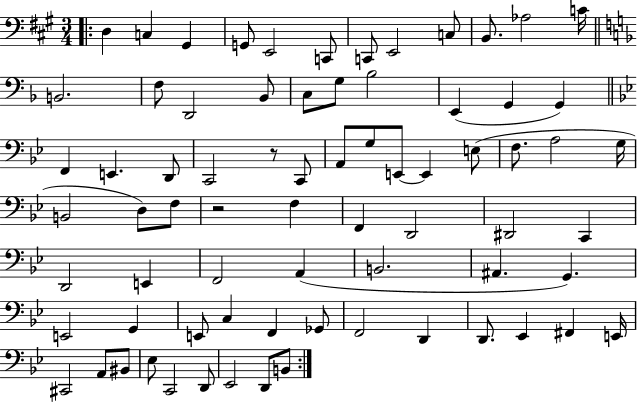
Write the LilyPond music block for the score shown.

{
  \clef bass
  \numericTimeSignature
  \time 3/4
  \key a \major
  \repeat volta 2 { \bar ".|:" d4 c4 gis,4 | g,8 e,2 c,8 | c,8 e,2 c8 | b,8. aes2 c'16 | \break \bar "||" \break \key f \major b,2. | f8 d,2 bes,8 | c8 g8 bes2 | e,4( g,4 g,4) | \break \bar "||" \break \key bes \major f,4 e,4. d,8 | c,2 r8 c,8 | a,8 g8 e,8~ e,4 e8( | f8. a2 g16 | \break b,2 d8) f8 | r2 f4 | f,4 d,2 | dis,2 c,4 | \break d,2 e,4 | f,2 a,4( | b,2. | ais,4. g,4.) | \break e,2 g,4 | e,8 c4 f,4 ges,8 | f,2 d,4 | d,8. ees,4 fis,4 e,16 | \break cis,2 a,8 bis,8 | ees8 c,2 d,8 | ees,2 d,8 b,8 | }
}